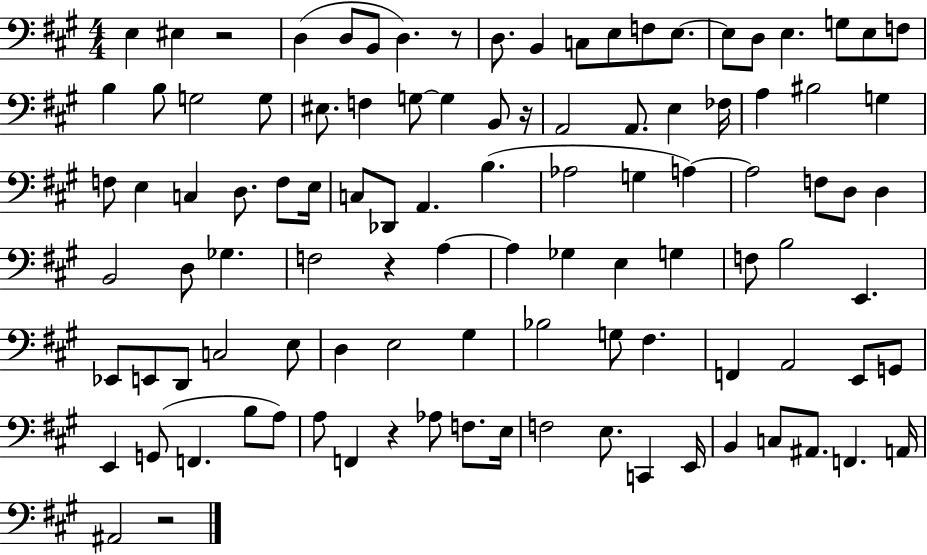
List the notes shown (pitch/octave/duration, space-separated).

E3/q E#3/q R/h D3/q D3/e B2/e D3/q. R/e D3/e. B2/q C3/e E3/e F3/e E3/e. E3/e D3/e E3/q. G3/e E3/e F3/e B3/q B3/e G3/h G3/e E#3/e. F3/q G3/e G3/q B2/e R/s A2/h A2/e. E3/q Fb3/s A3/q B#3/h G3/q F3/e E3/q C3/q D3/e. F3/e E3/s C3/e Db2/e A2/q. B3/q. Ab3/h G3/q A3/q A3/h F3/e D3/e D3/q B2/h D3/e Gb3/q. F3/h R/q A3/q A3/q Gb3/q E3/q G3/q F3/e B3/h E2/q. Eb2/e E2/e D2/e C3/h E3/e D3/q E3/h G#3/q Bb3/h G3/e F#3/q. F2/q A2/h E2/e G2/e E2/q G2/e F2/q. B3/e A3/e A3/e F2/q R/q Ab3/e F3/e. E3/s F3/h E3/e. C2/q E2/s B2/q C3/e A#2/e. F2/q. A2/s A#2/h R/h